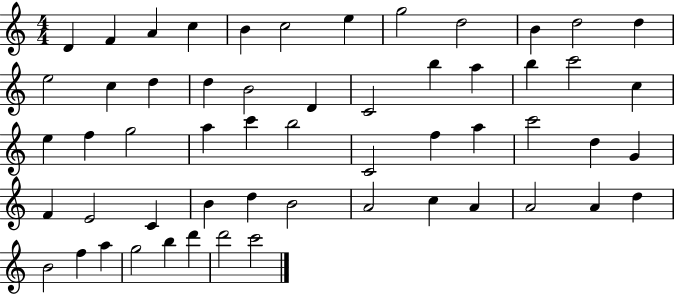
X:1
T:
M:4/4
L:1/8
K:C
D2 F2 A2 c2 | B2 c4 e2 | g4 d4 | B2 d4 d2 |
e4 c2 d2 | d2 B4 D2 | C4 b2 a2 | b2 c'4 c2 |
e2 f2 g4 | a2 c'2 b4 | C4 f2 a2 | c'4 d2 G2 |
F2 E4 C2 | B2 d2 B4 | A4 c2 A2 | A4 A2 d2 |
B4 f2 a2 | g4 b2 d'2 | d'4 c'4 |]